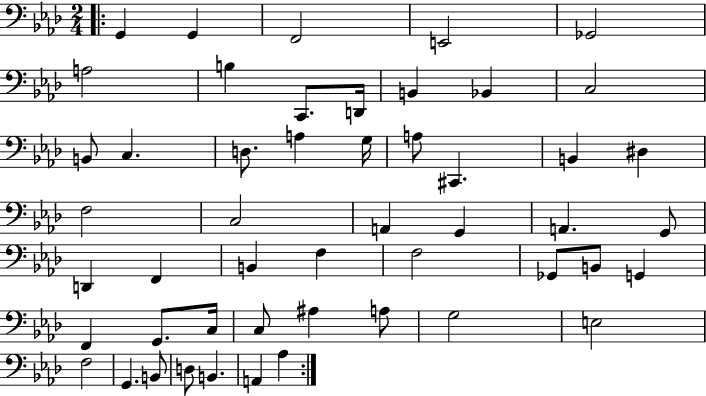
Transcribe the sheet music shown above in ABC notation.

X:1
T:
M:2/4
L:1/8
K:Ab clef=bass
|: G,,2 G,,2 | F,,4 | =E,,4 | _G,,4 |
=A,4 | =B,2 C,,3/2 =D,,/2 | =B,,2 _B,,2 | C,4 |
=B,, C,3 | =D,3/2 =A,2 G,/2 | =A, ^C,,3 | =B,,2 ^D,2 |
F,4 | C,4 | =A,,2 G,,2 | =A,,3 G,, |
=D,,2 F,,2 | =B,,2 F,2 | F,4 | _G,, =B,, =G,,2 |
F,,2 G,,3/2 C,/2 | C, ^A,2 =A, | G,4 | =E,4 |
F,4 | G,,3 =B,, | =D, =B,,3 | =A,,2 _A,2 :|